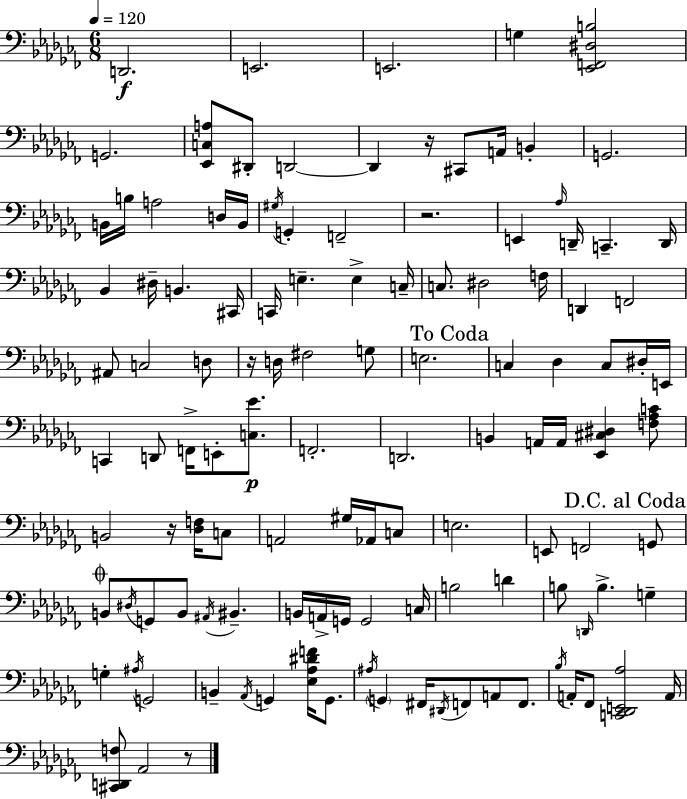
{
  \clef bass
  \numericTimeSignature
  \time 6/8
  \key aes \minor
  \tempo 4 = 120
  d,2.\f | e,2. | e,2. | g4 <ees, f, dis b>2 | \break g,2. | <ees, c a>8 dis,8-. d,2~ | d,4 r16 cis,8 a,16 b,4-. | g,2. | \break b,16 b16 a2 d16 b,16 | \acciaccatura { gis16 } g,4-. f,2-- | r2. | e,4 \grace { aes16 } d,16-- c,4.-- d,16 | \break bes,4 dis16-- b,4. cis,16 | c,16 e4.-- e4-> c16-- | c8. dis2 f16 | d,4 f,2 | \break ais,8 c2 d8 | r16 d16 fis2 g8 | e2. | \once \override Score.RehearsalMark.break-visibility = #begin-of-line-invisible \once \override Score.RehearsalMark.self-alignment-X = #RIGHT \mark "To Coda" c4 des4 c8 dis16-. e,16 | \break c,4 d,8 f,16-> e,8-. <c ees'>8.\p | f,2.-. | d,2. | b,4 a,16 a,16 <ees, cis dis>4 <f aes c'>8 | \break b,2 r16 <des f>16 c8 | a,2 gis16 aes,16 c8 | e2. | e,8 f,2 g,8 | \break \once \override Score.RehearsalMark.break-visibility = #begin-of-line-invisible \once \override Score.RehearsalMark.self-alignment-X = #RIGHT \mark "D.C. al Coda" <>^\markup { \musicglyph "scripts.coda" } b,8 \acciaccatura { dis16 } g,8 b,8 \acciaccatura { ais,16 } bis,4.-- | b,16 a,16-> g,16 g,2 c16 | b2 d'4 | b8 \grace { d,16 } b4.-> g4-- | \break g4-. \acciaccatura { ais16 } g,2 | b,4-- \acciaccatura { aes,16 } g,4 <ees aes dis' f'>16 g,8. | \acciaccatura { ais16 } \parenthesize g,4 fis,16 \acciaccatura { dis,16 } f,8 a,8 f,8. | \acciaccatura { bes16 } a,16-. fes,8 <c, des, e, aes>2 a,16 | \break <cis, d, f>8 aes,2 r8 | \bar "|."
}